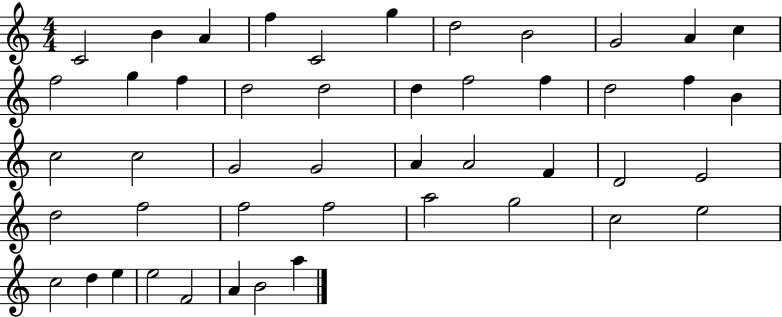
{
  \clef treble
  \numericTimeSignature
  \time 4/4
  \key c \major
  c'2 b'4 a'4 | f''4 c'2 g''4 | d''2 b'2 | g'2 a'4 c''4 | \break f''2 g''4 f''4 | d''2 d''2 | d''4 f''2 f''4 | d''2 f''4 b'4 | \break c''2 c''2 | g'2 g'2 | a'4 a'2 f'4 | d'2 e'2 | \break d''2 f''2 | f''2 f''2 | a''2 g''2 | c''2 e''2 | \break c''2 d''4 e''4 | e''2 f'2 | a'4 b'2 a''4 | \bar "|."
}